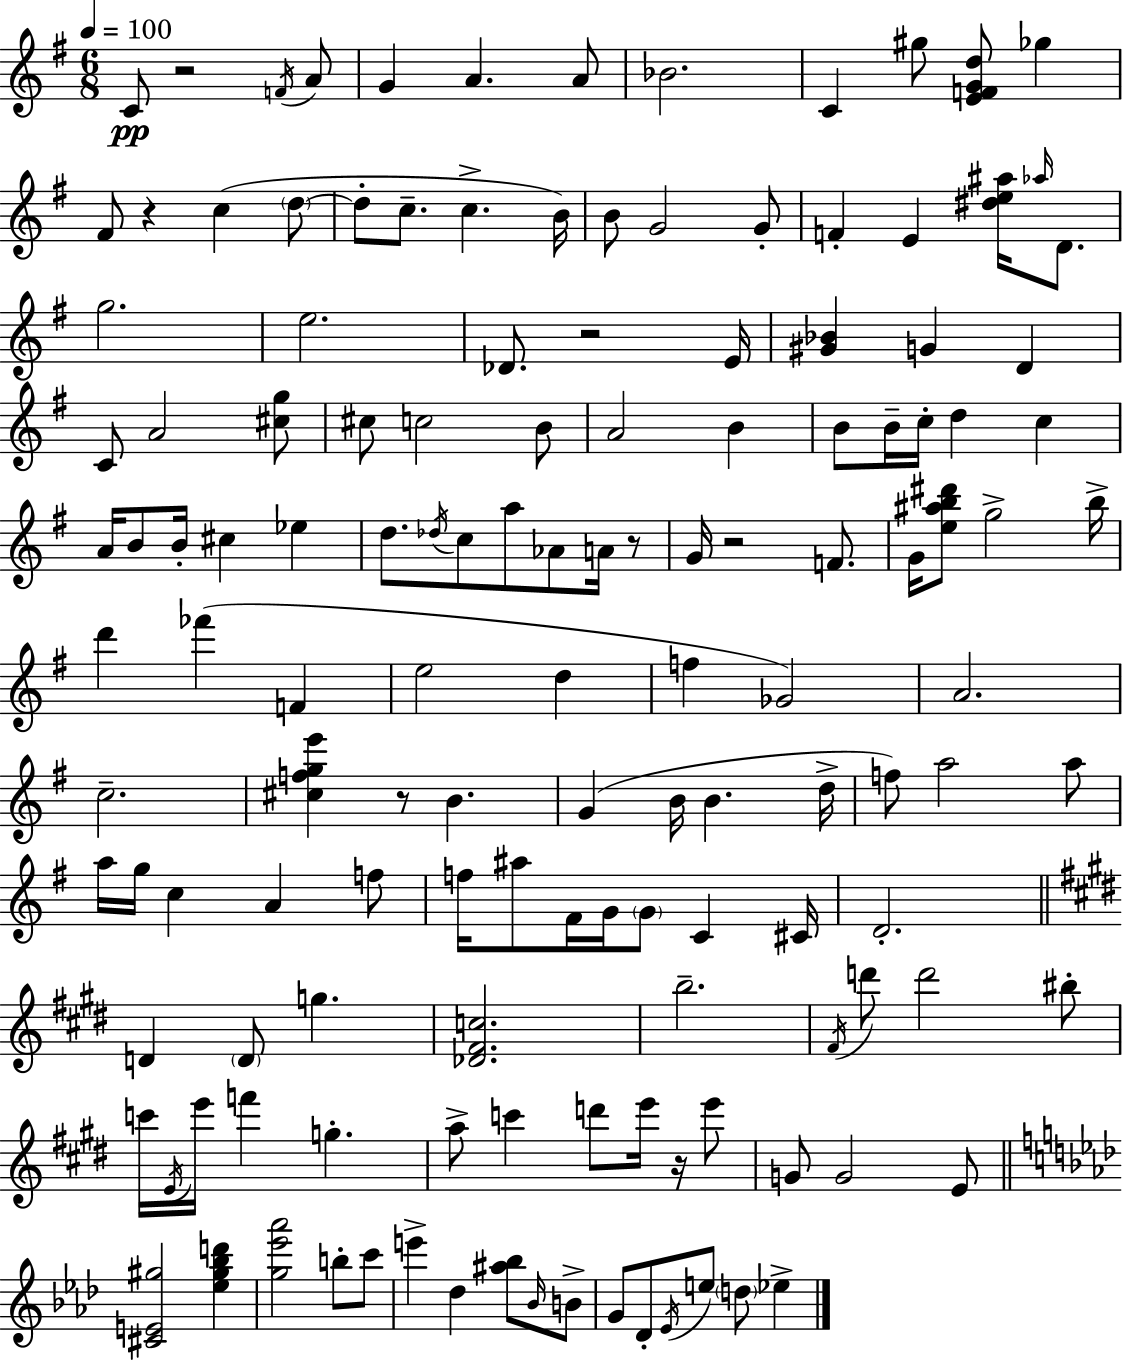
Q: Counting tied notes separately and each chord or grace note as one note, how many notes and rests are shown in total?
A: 139